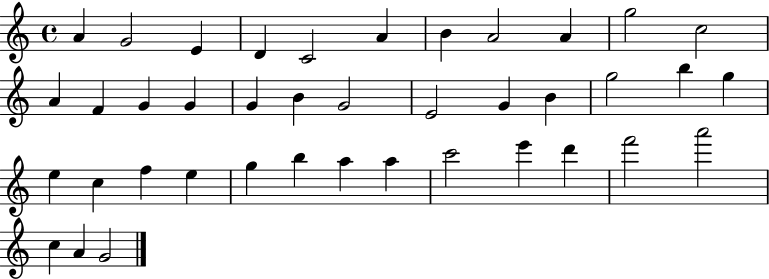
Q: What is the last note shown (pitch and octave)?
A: G4